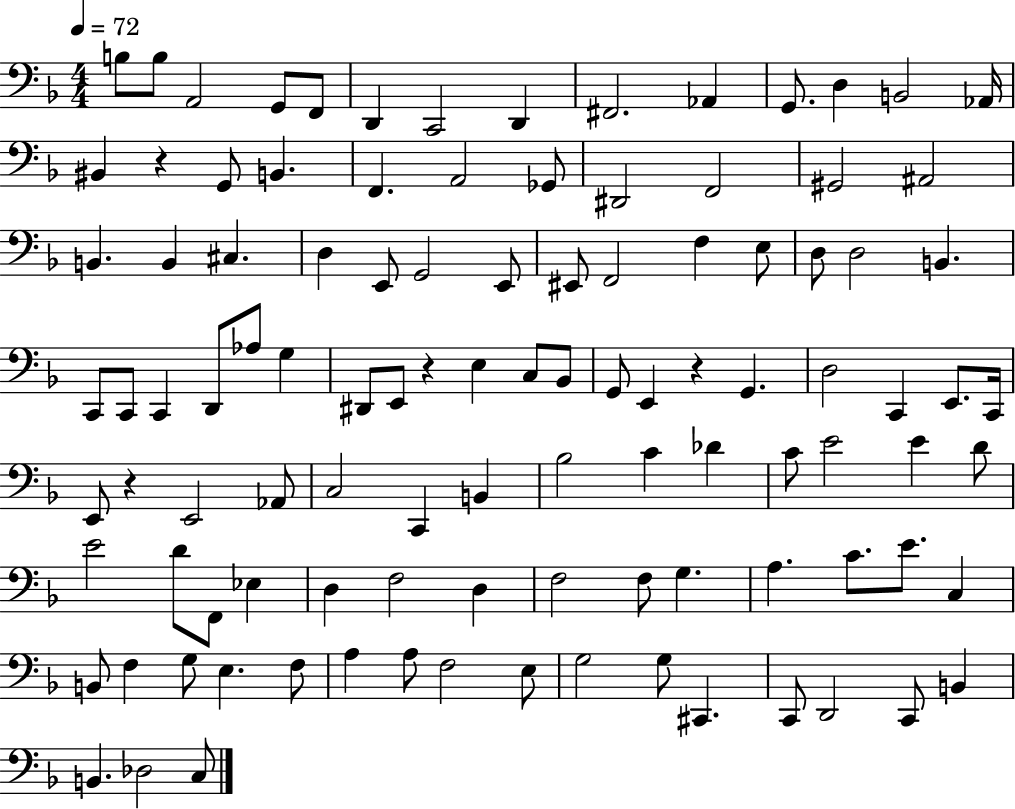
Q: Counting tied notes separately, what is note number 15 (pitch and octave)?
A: B#2